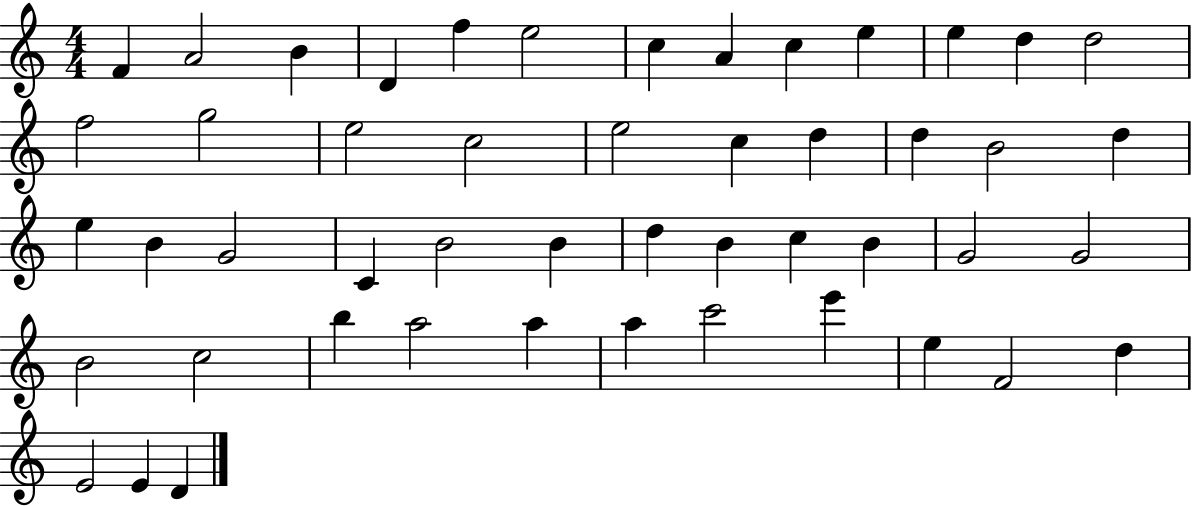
{
  \clef treble
  \numericTimeSignature
  \time 4/4
  \key c \major
  f'4 a'2 b'4 | d'4 f''4 e''2 | c''4 a'4 c''4 e''4 | e''4 d''4 d''2 | \break f''2 g''2 | e''2 c''2 | e''2 c''4 d''4 | d''4 b'2 d''4 | \break e''4 b'4 g'2 | c'4 b'2 b'4 | d''4 b'4 c''4 b'4 | g'2 g'2 | \break b'2 c''2 | b''4 a''2 a''4 | a''4 c'''2 e'''4 | e''4 f'2 d''4 | \break e'2 e'4 d'4 | \bar "|."
}